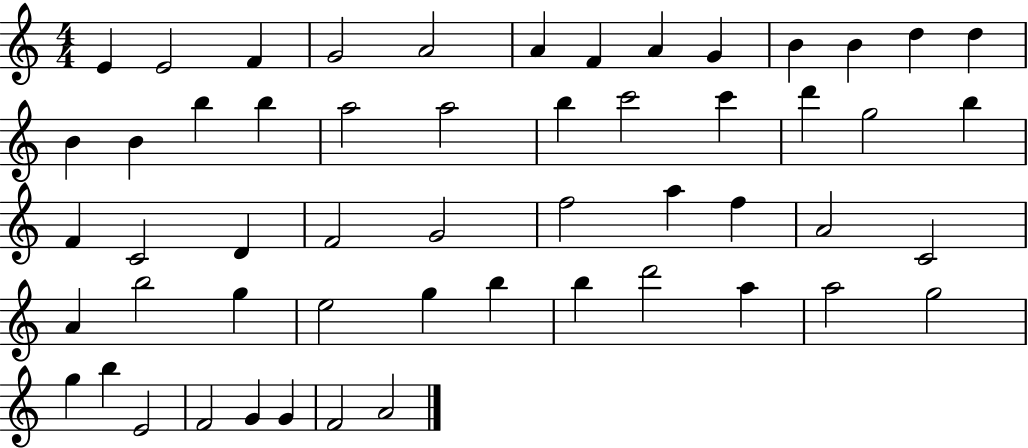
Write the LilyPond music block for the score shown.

{
  \clef treble
  \numericTimeSignature
  \time 4/4
  \key c \major
  e'4 e'2 f'4 | g'2 a'2 | a'4 f'4 a'4 g'4 | b'4 b'4 d''4 d''4 | \break b'4 b'4 b''4 b''4 | a''2 a''2 | b''4 c'''2 c'''4 | d'''4 g''2 b''4 | \break f'4 c'2 d'4 | f'2 g'2 | f''2 a''4 f''4 | a'2 c'2 | \break a'4 b''2 g''4 | e''2 g''4 b''4 | b''4 d'''2 a''4 | a''2 g''2 | \break g''4 b''4 e'2 | f'2 g'4 g'4 | f'2 a'2 | \bar "|."
}